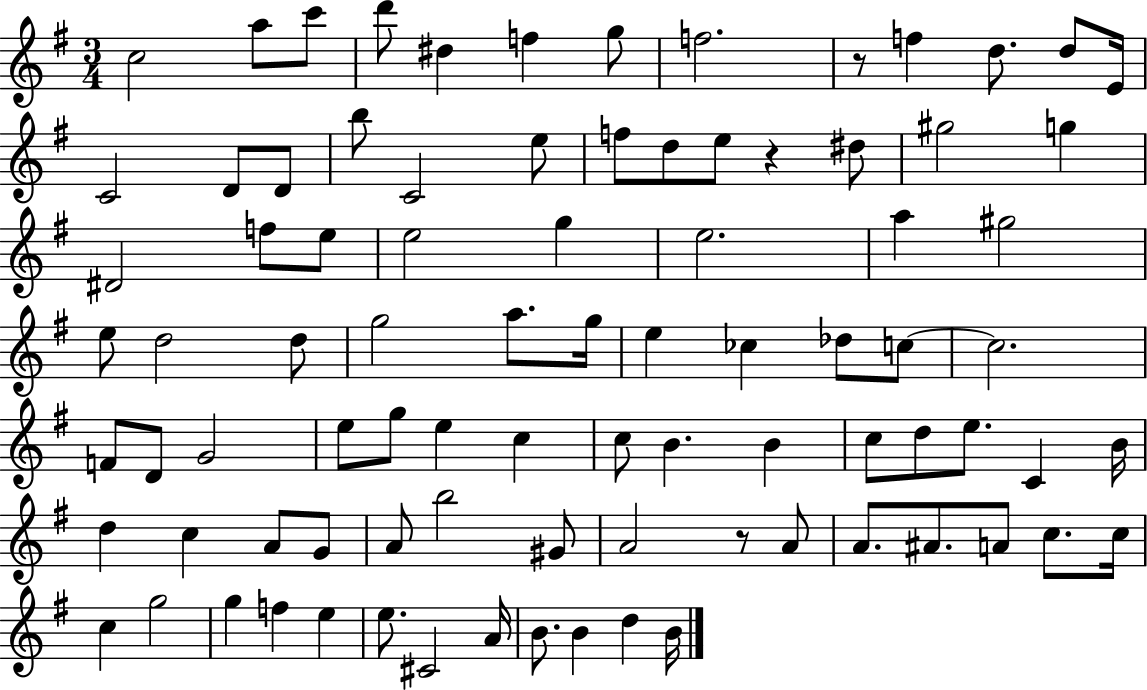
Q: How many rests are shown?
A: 3